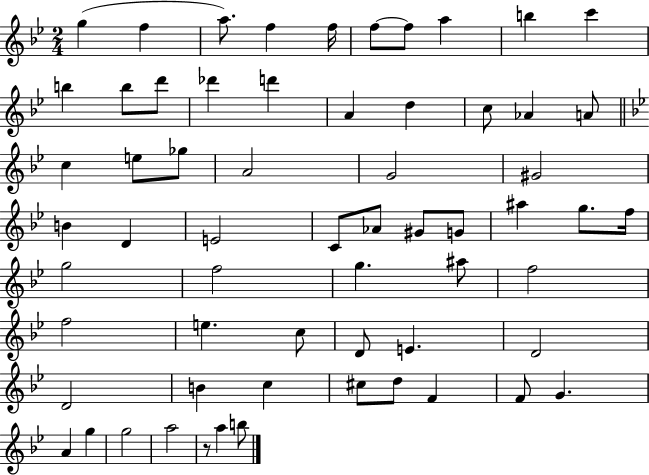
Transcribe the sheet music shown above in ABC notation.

X:1
T:
M:2/4
L:1/8
K:Bb
(g2 f2 | a3/2) f2 f/2 | f- f a2 | =b2 c'2 |
=b2 =b d' | _d'2 =d'2 | A2 d2 | c _A2 =A ||
K:Bb
c2 =e _g | A4 | G4 | ^G4 |
=B2 D2 | =E4 | C _A ^G =G | ^a2 g3/2 f/2 |
g4 | f4 | g3 ^a | f4 |
f4 | =e3 c | D =E3 | D4 |
D4 | =B2 c2 | ^c d F2 | F G3 |
A2 g2 | g4 | a4 | z a2 =b |]